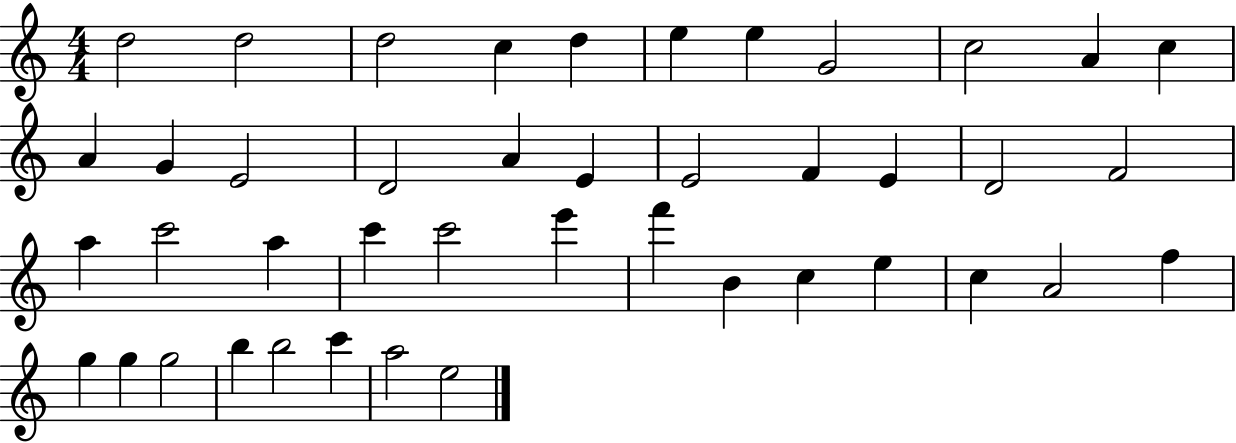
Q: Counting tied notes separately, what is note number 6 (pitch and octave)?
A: E5